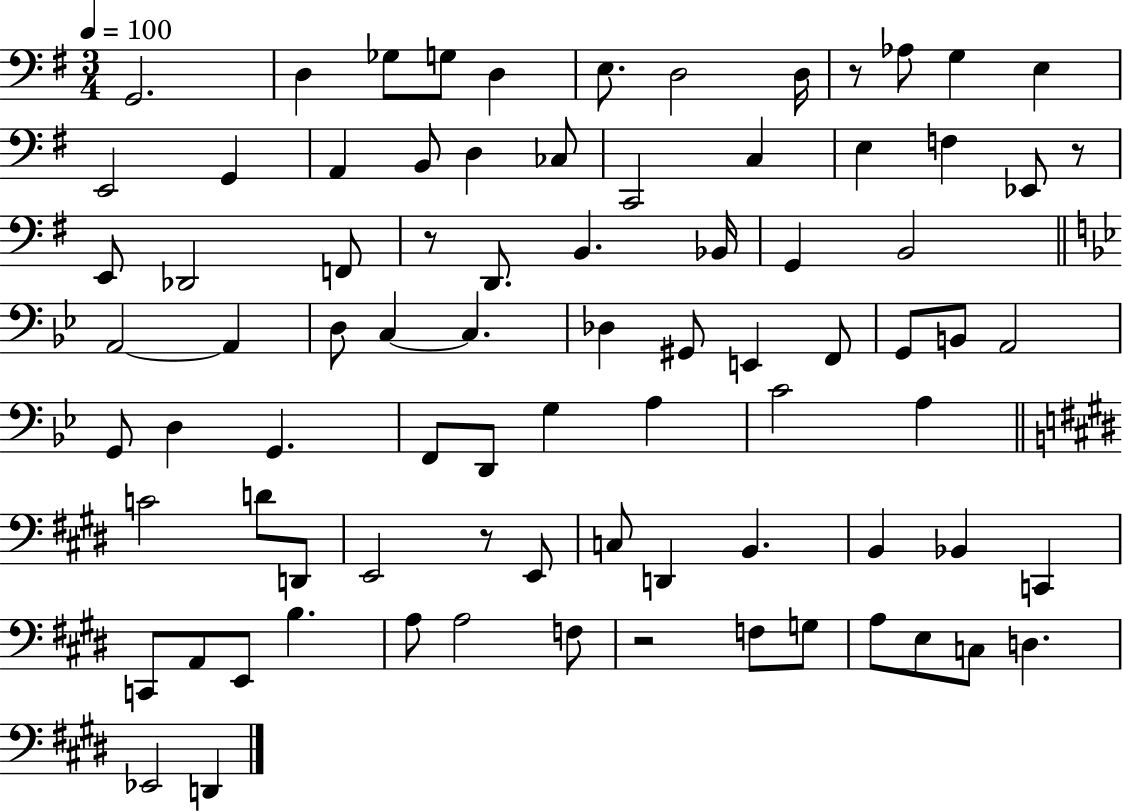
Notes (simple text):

G2/h. D3/q Gb3/e G3/e D3/q E3/e. D3/h D3/s R/e Ab3/e G3/q E3/q E2/h G2/q A2/q B2/e D3/q Cb3/e C2/h C3/q E3/q F3/q Eb2/e R/e E2/e Db2/h F2/e R/e D2/e. B2/q. Bb2/s G2/q B2/h A2/h A2/q D3/e C3/q C3/q. Db3/q G#2/e E2/q F2/e G2/e B2/e A2/h G2/e D3/q G2/q. F2/e D2/e G3/q A3/q C4/h A3/q C4/h D4/e D2/e E2/h R/e E2/e C3/e D2/q B2/q. B2/q Bb2/q C2/q C2/e A2/e E2/e B3/q. A3/e A3/h F3/e R/h F3/e G3/e A3/e E3/e C3/e D3/q. Eb2/h D2/q